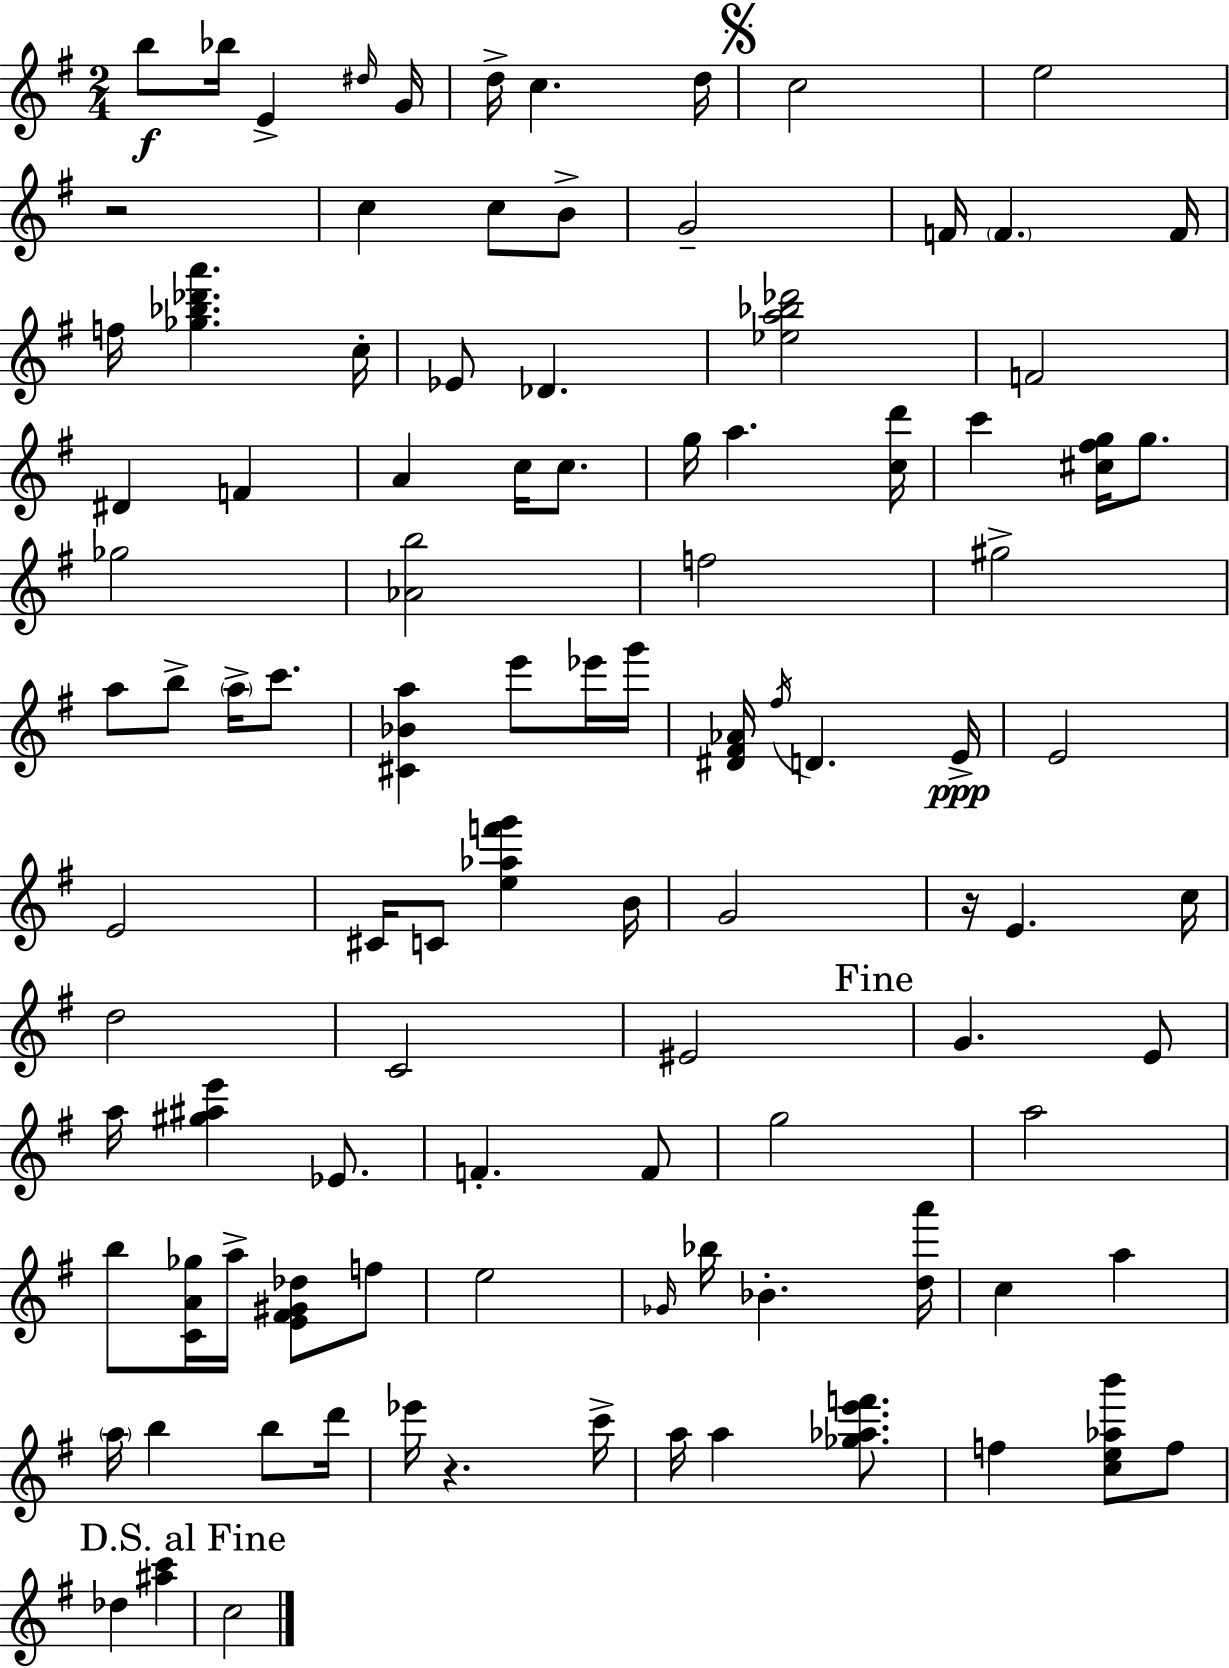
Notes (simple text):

B5/e Bb5/s E4/q {D#5/s} G4/s D5/s C5/q. D5/s C5/h E5/h R/h C5/q C5/e B4/e G4/h F4/s F4/q. F4/s F5/s [Gb5,Bb5,Db6,A6]/q. C5/s Eb4/e Db4/q. [Eb5,A5,Bb5,Db6]/h F4/h D#4/q F4/q A4/q C5/s C5/e. G5/s A5/q. [C5,D6]/s C6/q [C#5,F#5,G5]/s G5/e. Gb5/h [Ab4,B5]/h F5/h G#5/h A5/e B5/e A5/s C6/e. [C#4,Bb4,A5]/q E6/e Eb6/s G6/s [D#4,F#4,Ab4]/s {F#5/s} D4/q. E4/s E4/h E4/h C#4/s C4/e [E5,Ab5,F6,G6]/q B4/s G4/h R/s E4/q. C5/s D5/h C4/h E#4/h G4/q. E4/e A5/s [G#5,A#5,E6]/q Eb4/e. F4/q. F4/e G5/h A5/h B5/e [C4,A4,Gb5]/s A5/s [E4,F#4,G#4,Db5]/e F5/e E5/h {Gb4/s} Bb5/s Bb4/q. [D5,A6]/s C5/q A5/q A5/s B5/q B5/e D6/s Eb6/s R/q. C6/s A5/s A5/q [Gb5,Ab5,E6,F6]/e. F5/q [C5,E5,Ab5,B6]/e F5/e Db5/q [A#5,C6]/q C5/h